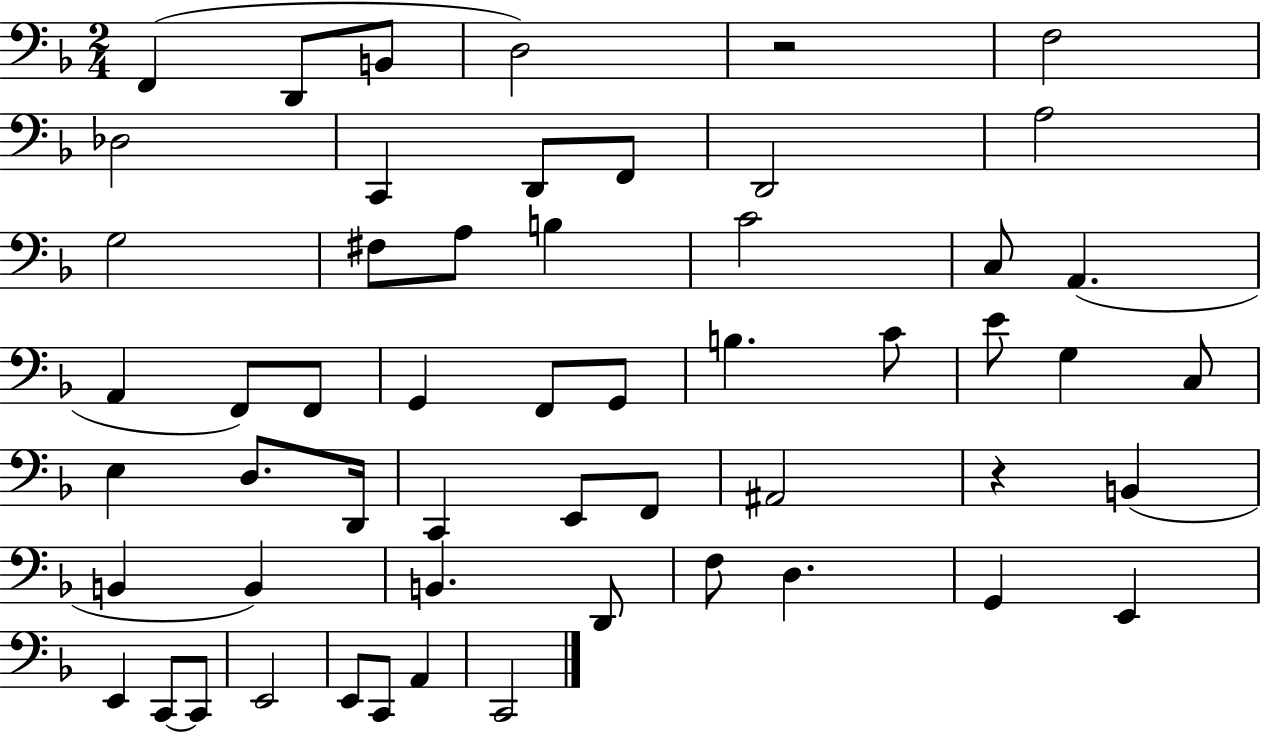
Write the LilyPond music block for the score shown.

{
  \clef bass
  \numericTimeSignature
  \time 2/4
  \key f \major
  f,4( d,8 b,8 | d2) | r2 | f2 | \break des2 | c,4 d,8 f,8 | d,2 | a2 | \break g2 | fis8 a8 b4 | c'2 | c8 a,4.( | \break a,4 f,8) f,8 | g,4 f,8 g,8 | b4. c'8 | e'8 g4 c8 | \break e4 d8. d,16 | c,4 e,8 f,8 | ais,2 | r4 b,4( | \break b,4 b,4) | b,4. d,8 | f8 d4. | g,4 e,4 | \break e,4 c,8~ c,8 | e,2 | e,8 c,8 a,4 | c,2 | \break \bar "|."
}